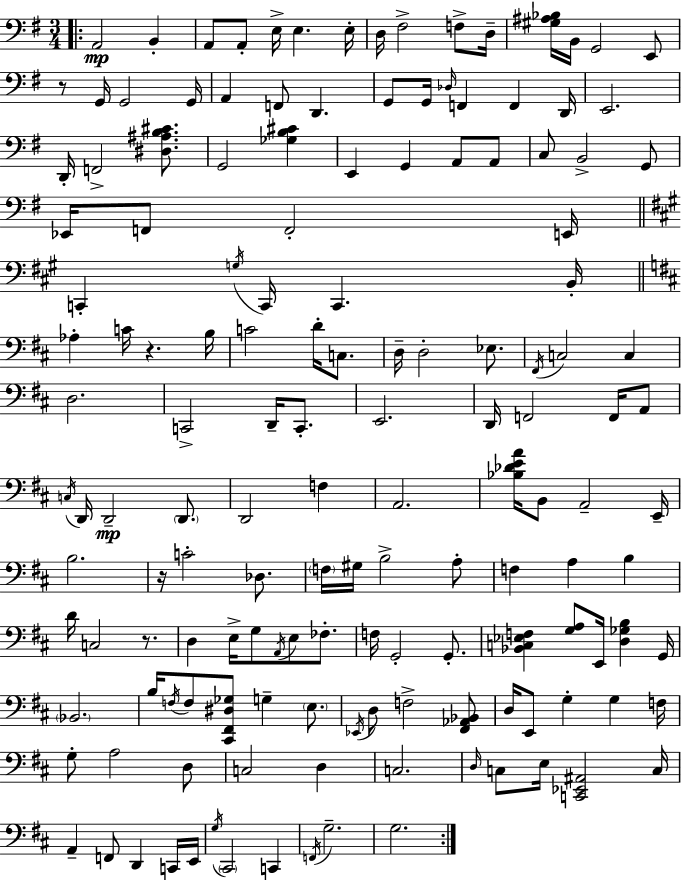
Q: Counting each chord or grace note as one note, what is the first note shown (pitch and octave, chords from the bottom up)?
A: A2